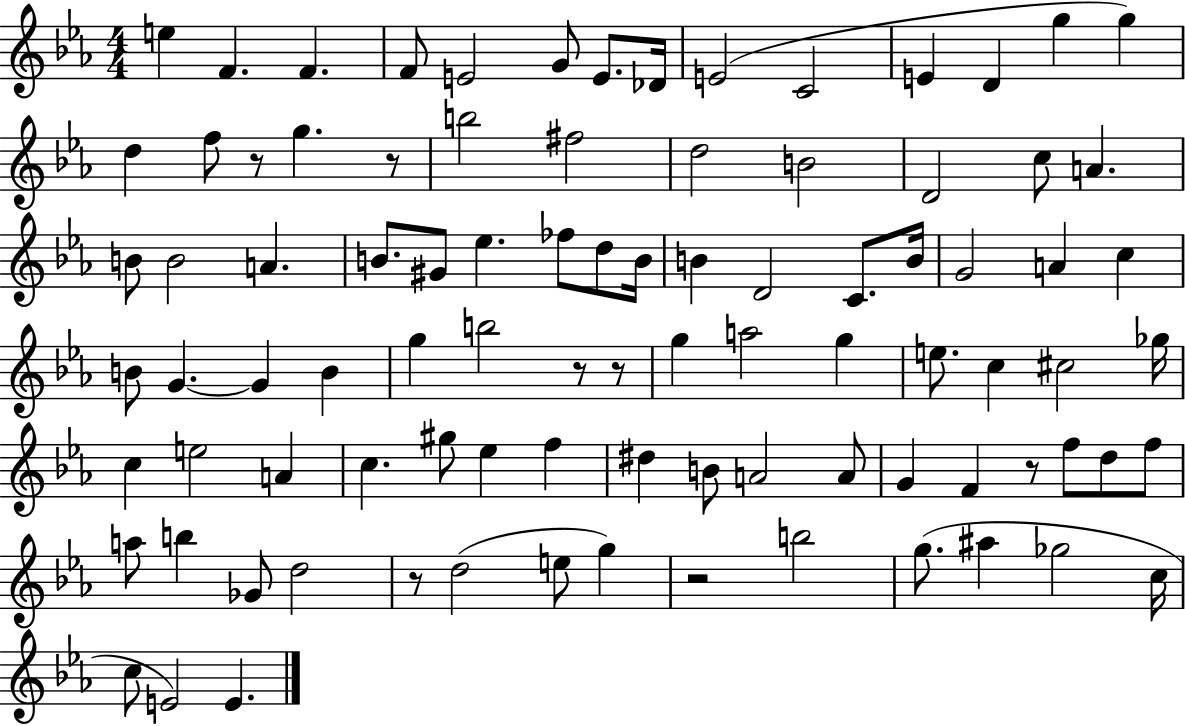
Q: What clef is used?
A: treble